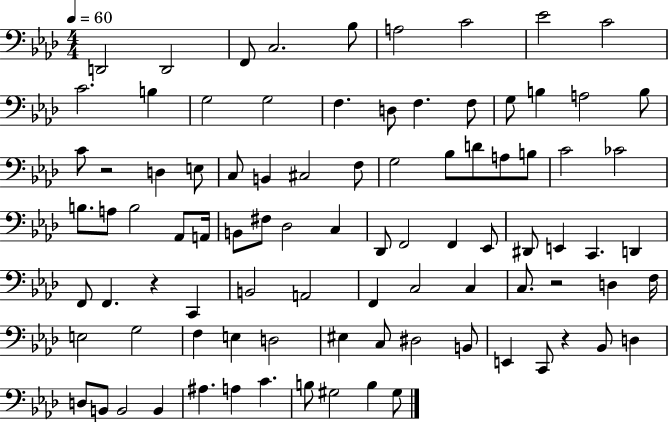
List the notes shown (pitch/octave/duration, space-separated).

D2/h D2/h F2/e C3/h. Bb3/e A3/h C4/h Eb4/h C4/h C4/h. B3/q G3/h G3/h F3/q. D3/e F3/q. F3/e G3/e B3/q A3/h B3/e C4/e R/h D3/q E3/e C3/e B2/q C#3/h F3/e G3/h Bb3/e D4/e A3/e B3/e C4/h Cb4/h B3/e. A3/e B3/h Ab2/e A2/s B2/e F#3/e Db3/h C3/q Db2/e F2/h F2/q Eb2/e D#2/e E2/q C2/q. D2/q F2/e F2/q. R/q C2/q B2/h A2/h F2/q C3/h C3/q C3/e. R/h D3/q F3/s E3/h G3/h F3/q E3/q D3/h E#3/q C3/e D#3/h B2/e E2/q C2/e R/q Bb2/e D3/q D3/e B2/e B2/h B2/q A#3/q. A3/q C4/q. B3/e G#3/h B3/q G#3/e